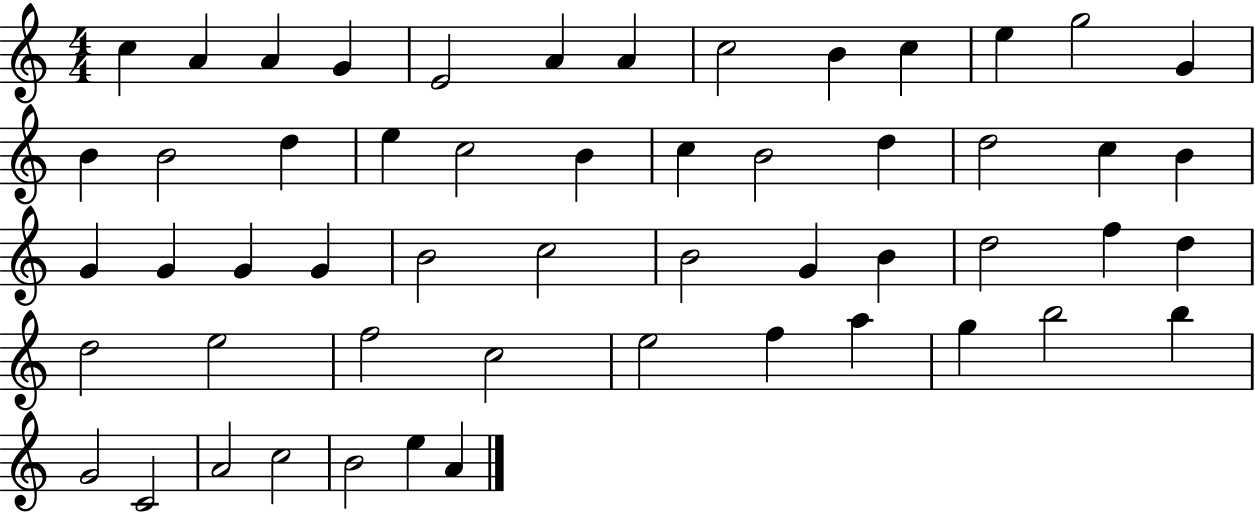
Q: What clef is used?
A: treble